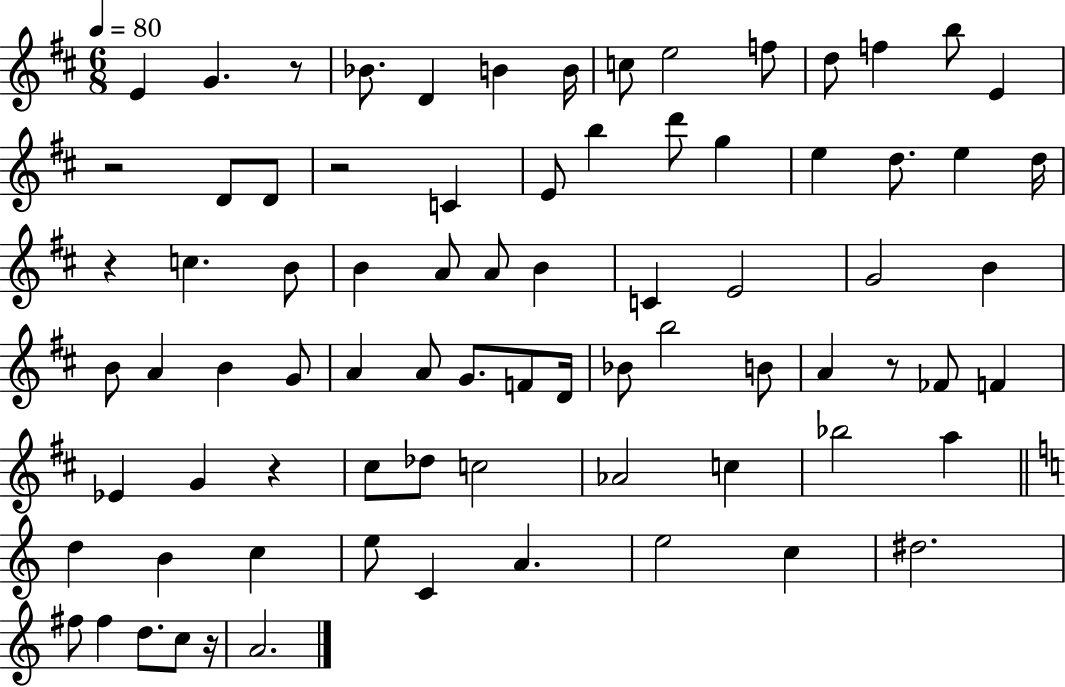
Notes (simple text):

E4/q G4/q. R/e Bb4/e. D4/q B4/q B4/s C5/e E5/h F5/e D5/e F5/q B5/e E4/q R/h D4/e D4/e R/h C4/q E4/e B5/q D6/e G5/q E5/q D5/e. E5/q D5/s R/q C5/q. B4/e B4/q A4/e A4/e B4/q C4/q E4/h G4/h B4/q B4/e A4/q B4/q G4/e A4/q A4/e G4/e. F4/e D4/s Bb4/e B5/h B4/e A4/q R/e Fb4/e F4/q Eb4/q G4/q R/q C#5/e Db5/e C5/h Ab4/h C5/q Bb5/h A5/q D5/q B4/q C5/q E5/e C4/q A4/q. E5/h C5/q D#5/h. F#5/e F#5/q D5/e. C5/e R/s A4/h.